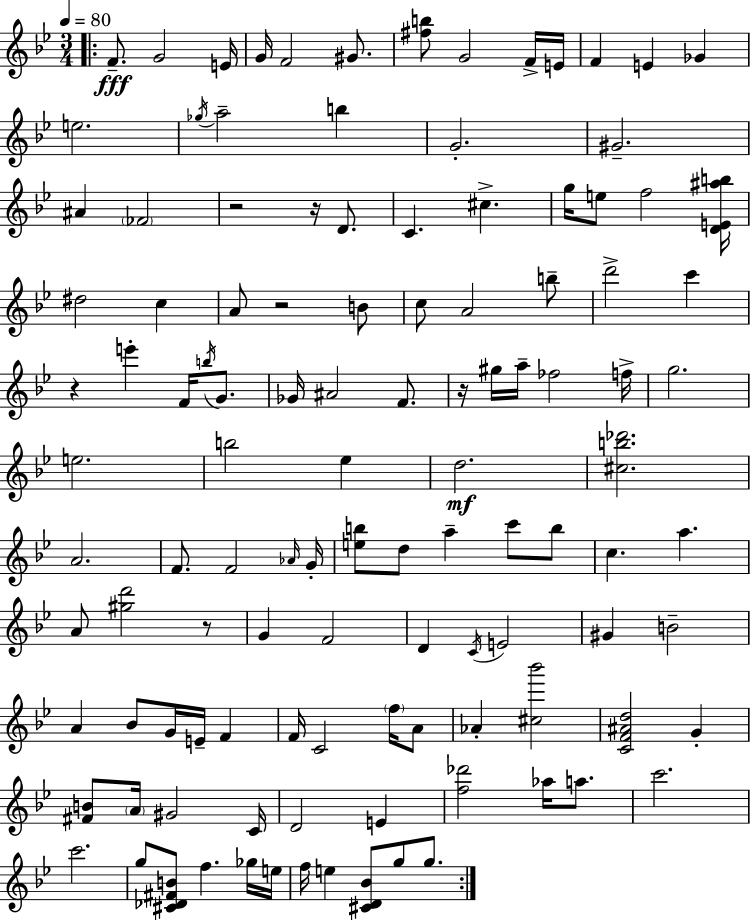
{
  \clef treble
  \numericTimeSignature
  \time 3/4
  \key bes \major
  \tempo 4 = 80
  \repeat volta 2 { \bar ".|:" f'8.--\fff g'2 e'16 | g'16 f'2 gis'8. | <fis'' b''>8 g'2 f'16-> e'16 | f'4 e'4 ges'4 | \break e''2. | \acciaccatura { ges''16 } a''2-- b''4 | g'2.-. | gis'2.-- | \break ais'4 \parenthesize fes'2 | r2 r16 d'8. | c'4. cis''4.-> | g''16 e''8 f''2 <d' e' ais'' b''>16 | \break dis''2 c''4 | a'8 r2 b'8 | c''8 a'2 b''8-- | d'''2-> c'''4 | \break r4 e'''4-. f'16 \acciaccatura { b''16 } g'8. | ges'16 ais'2 f'8. | r16 gis''16 a''16-- fes''2 f''16-> | g''2. | \break e''2. | b''2 ees''4 | d''2.\mf | <cis'' b'' des'''>2. | \break a'2. | f'8. f'2 \grace { aes'16 } g'16-. | <e'' b''>8 d''8 a''4-- c'''8 b''8 | c''4. a''4. | \break a'8 <gis'' d'''>2 r8 | g'4 f'2 | d'4 \acciaccatura { c'16 } e'2 | gis'4 b'2-- | \break a'4 bes'8 g'16 e'16-- f'4 | f'16 c'2 \parenthesize f''16 a'8 | aes'4-. <cis'' bes'''>2 | <c' f' ais' d''>2 g'4-. | \break <fis' b'>8 \parenthesize a'16 gis'2 c'16 | d'2 e'4 | <f'' des'''>2 aes''16 a''8. | c'''2. | \break c'''2. | g''8 <cis' des' fis' b'>8 f''4. ges''16 e''16 | f''16 e''4 <cis' d' bes'>8 g''8 g''8. | }
}